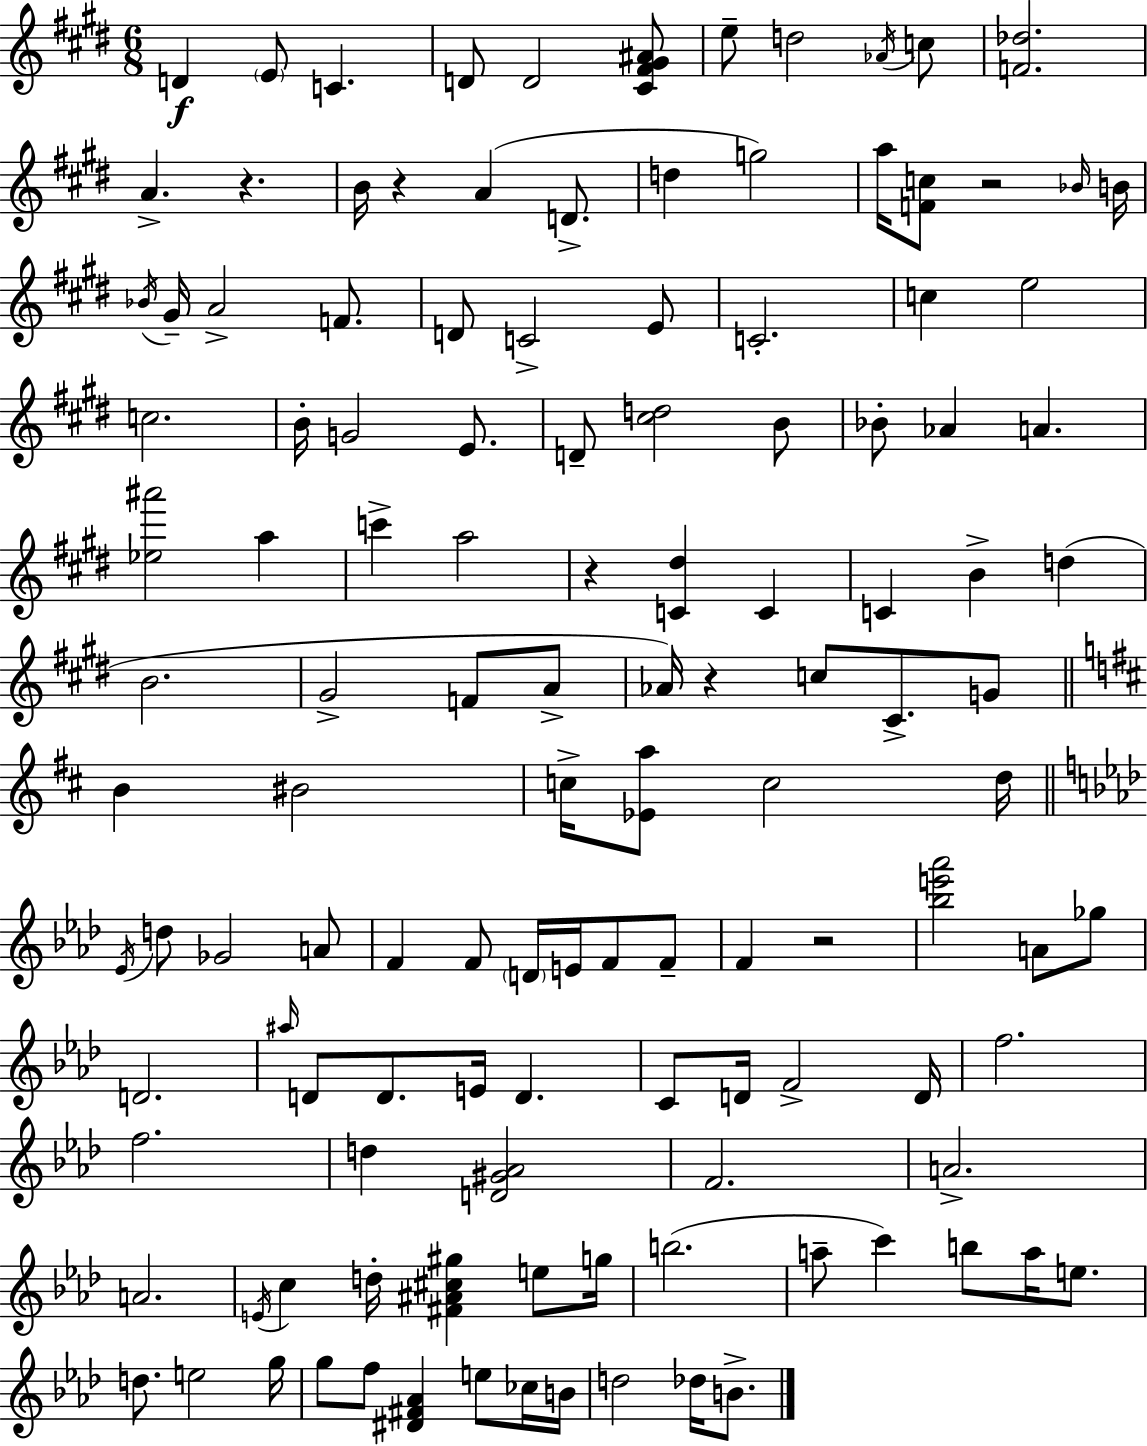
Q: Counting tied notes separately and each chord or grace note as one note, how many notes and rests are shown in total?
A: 125